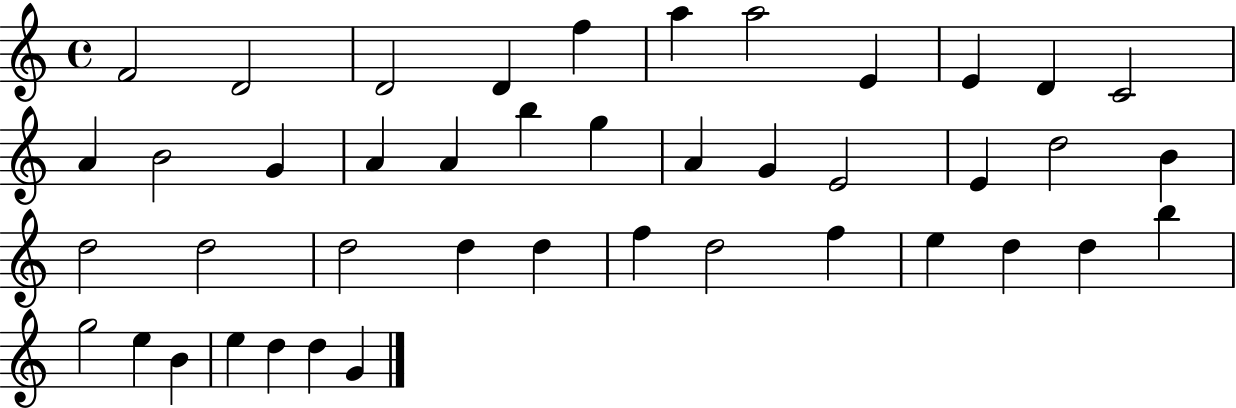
F4/h D4/h D4/h D4/q F5/q A5/q A5/h E4/q E4/q D4/q C4/h A4/q B4/h G4/q A4/q A4/q B5/q G5/q A4/q G4/q E4/h E4/q D5/h B4/q D5/h D5/h D5/h D5/q D5/q F5/q D5/h F5/q E5/q D5/q D5/q B5/q G5/h E5/q B4/q E5/q D5/q D5/q G4/q